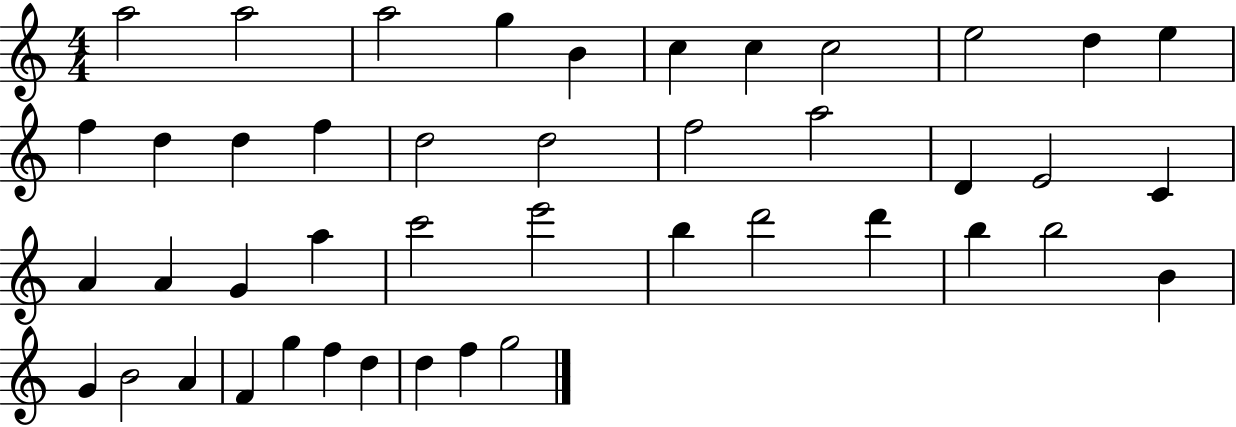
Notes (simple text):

A5/h A5/h A5/h G5/q B4/q C5/q C5/q C5/h E5/h D5/q E5/q F5/q D5/q D5/q F5/q D5/h D5/h F5/h A5/h D4/q E4/h C4/q A4/q A4/q G4/q A5/q C6/h E6/h B5/q D6/h D6/q B5/q B5/h B4/q G4/q B4/h A4/q F4/q G5/q F5/q D5/q D5/q F5/q G5/h